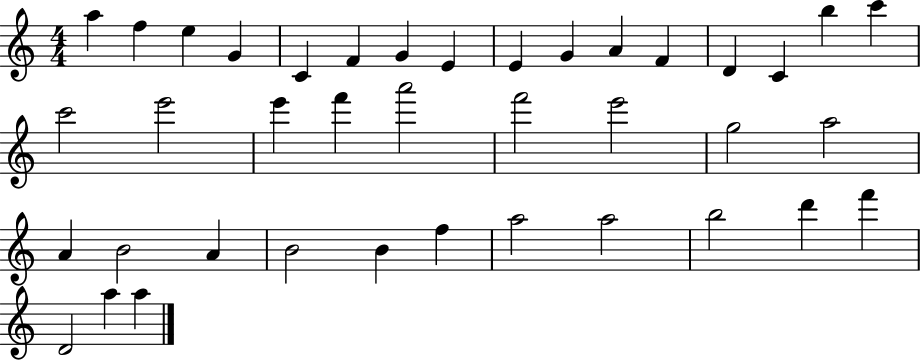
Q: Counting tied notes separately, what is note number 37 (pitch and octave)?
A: D4